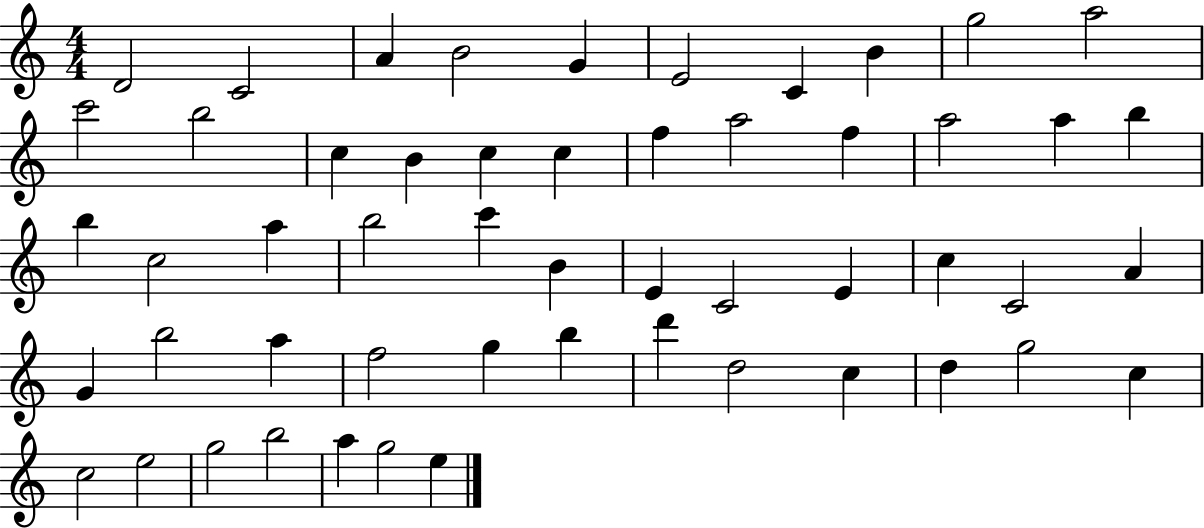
D4/h C4/h A4/q B4/h G4/q E4/h C4/q B4/q G5/h A5/h C6/h B5/h C5/q B4/q C5/q C5/q F5/q A5/h F5/q A5/h A5/q B5/q B5/q C5/h A5/q B5/h C6/q B4/q E4/q C4/h E4/q C5/q C4/h A4/q G4/q B5/h A5/q F5/h G5/q B5/q D6/q D5/h C5/q D5/q G5/h C5/q C5/h E5/h G5/h B5/h A5/q G5/h E5/q